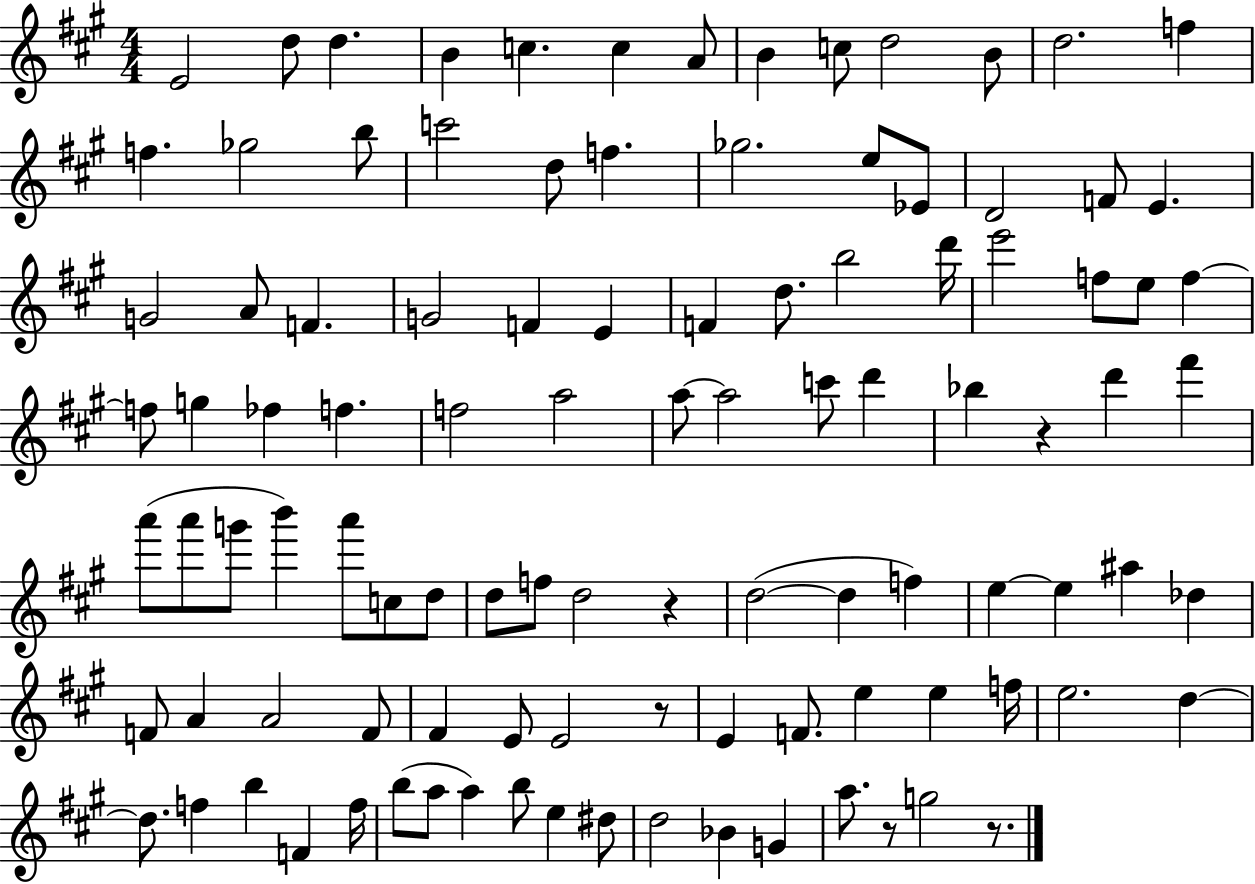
{
  \clef treble
  \numericTimeSignature
  \time 4/4
  \key a \major
  e'2 d''8 d''4. | b'4 c''4. c''4 a'8 | b'4 c''8 d''2 b'8 | d''2. f''4 | \break f''4. ges''2 b''8 | c'''2 d''8 f''4. | ges''2. e''8 ees'8 | d'2 f'8 e'4. | \break g'2 a'8 f'4. | g'2 f'4 e'4 | f'4 d''8. b''2 d'''16 | e'''2 f''8 e''8 f''4~ | \break f''8 g''4 fes''4 f''4. | f''2 a''2 | a''8~ a''2 c'''8 d'''4 | bes''4 r4 d'''4 fis'''4 | \break a'''8( a'''8 g'''8 b'''4) a'''8 c''8 d''8 | d''8 f''8 d''2 r4 | d''2~( d''4 f''4) | e''4~ e''4 ais''4 des''4 | \break f'8 a'4 a'2 f'8 | fis'4 e'8 e'2 r8 | e'4 f'8. e''4 e''4 f''16 | e''2. d''4~ | \break d''8. f''4 b''4 f'4 f''16 | b''8( a''8 a''4) b''8 e''4 dis''8 | d''2 bes'4 g'4 | a''8. r8 g''2 r8. | \break \bar "|."
}